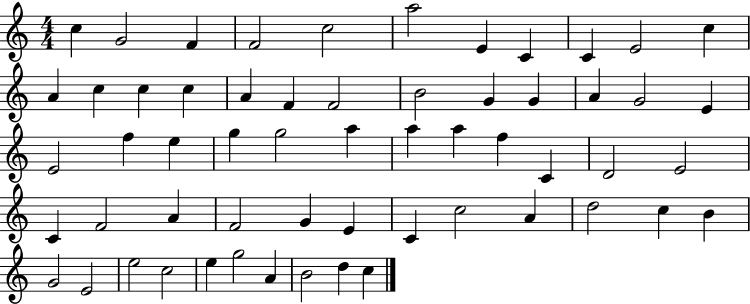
C5/q G4/h F4/q F4/h C5/h A5/h E4/q C4/q C4/q E4/h C5/q A4/q C5/q C5/q C5/q A4/q F4/q F4/h B4/h G4/q G4/q A4/q G4/h E4/q E4/h F5/q E5/q G5/q G5/h A5/q A5/q A5/q F5/q C4/q D4/h E4/h C4/q F4/h A4/q F4/h G4/q E4/q C4/q C5/h A4/q D5/h C5/q B4/q G4/h E4/h E5/h C5/h E5/q G5/h A4/q B4/h D5/q C5/q